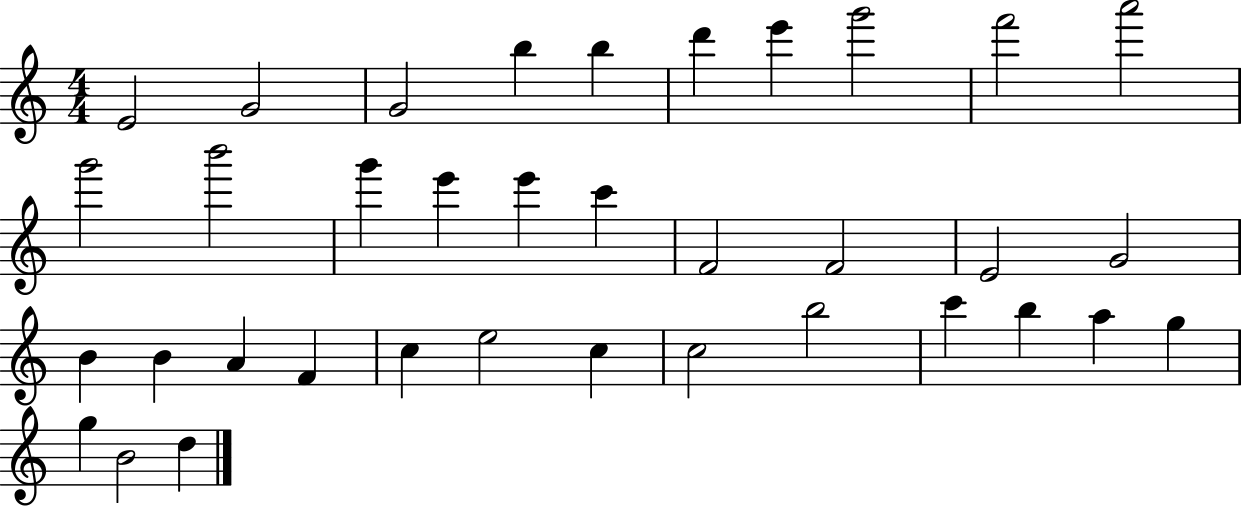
E4/h G4/h G4/h B5/q B5/q D6/q E6/q G6/h F6/h A6/h G6/h B6/h G6/q E6/q E6/q C6/q F4/h F4/h E4/h G4/h B4/q B4/q A4/q F4/q C5/q E5/h C5/q C5/h B5/h C6/q B5/q A5/q G5/q G5/q B4/h D5/q